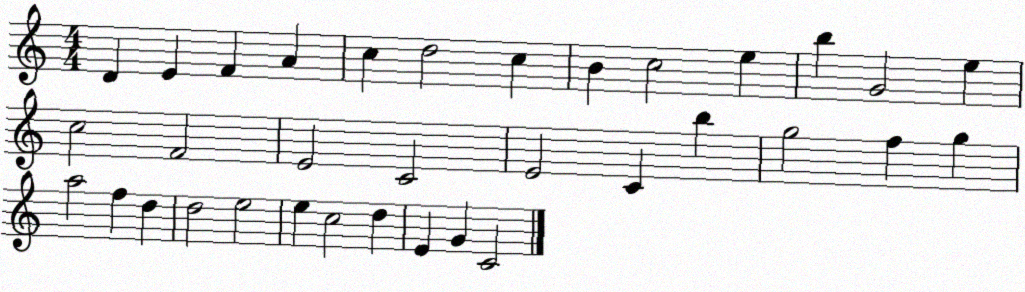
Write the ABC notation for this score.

X:1
T:
M:4/4
L:1/8
K:C
D2 E2 F2 A2 | c2 d4 c2 | B2 c4 e2 | b2 G4 e2 |
c4 F4 | E4 C4 | E4 C2 b2 | g4 f2 g2 |
a4 f2 d2 | d4 e4 | e2 c4 d2 | E2 G2 C4 |]